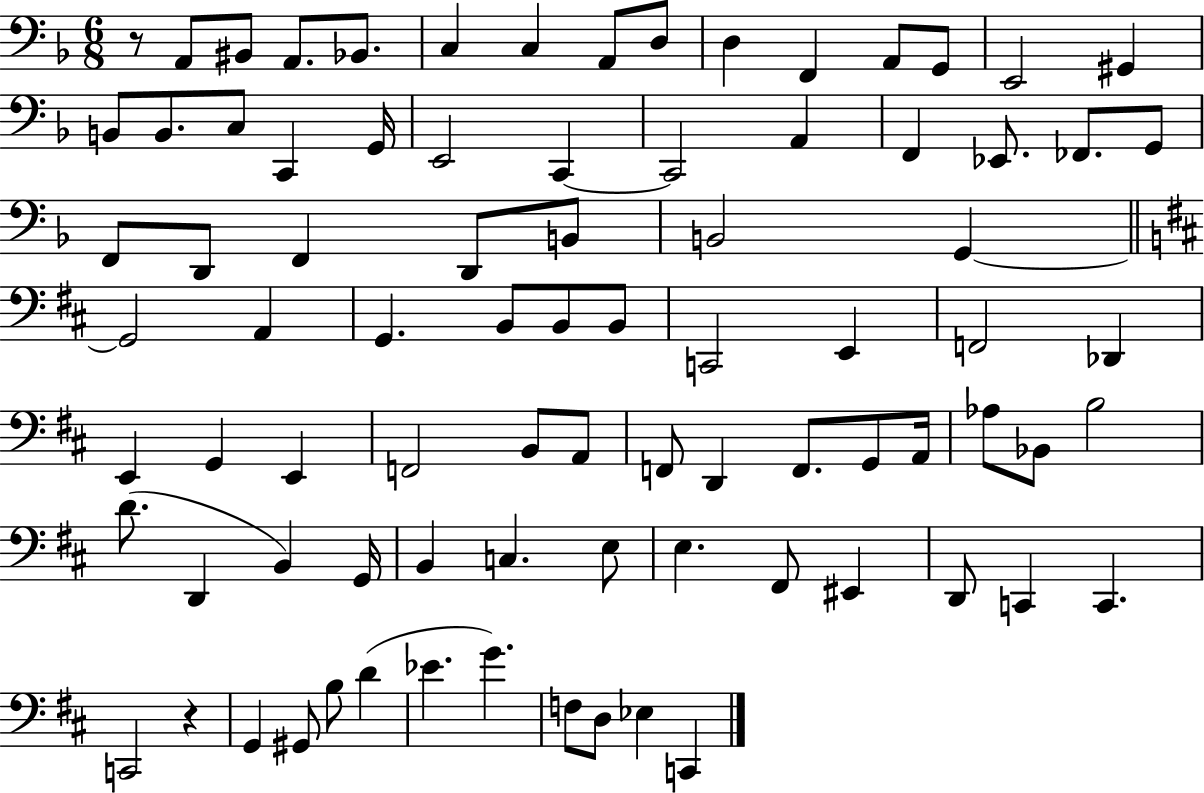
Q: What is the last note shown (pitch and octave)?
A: C2